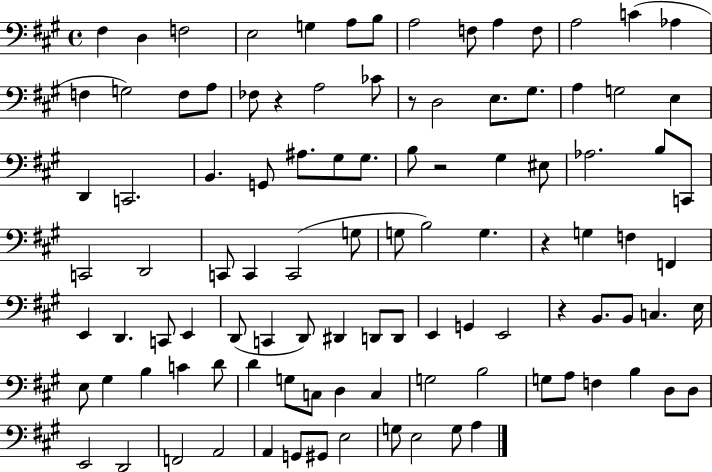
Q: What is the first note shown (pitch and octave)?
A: F#3